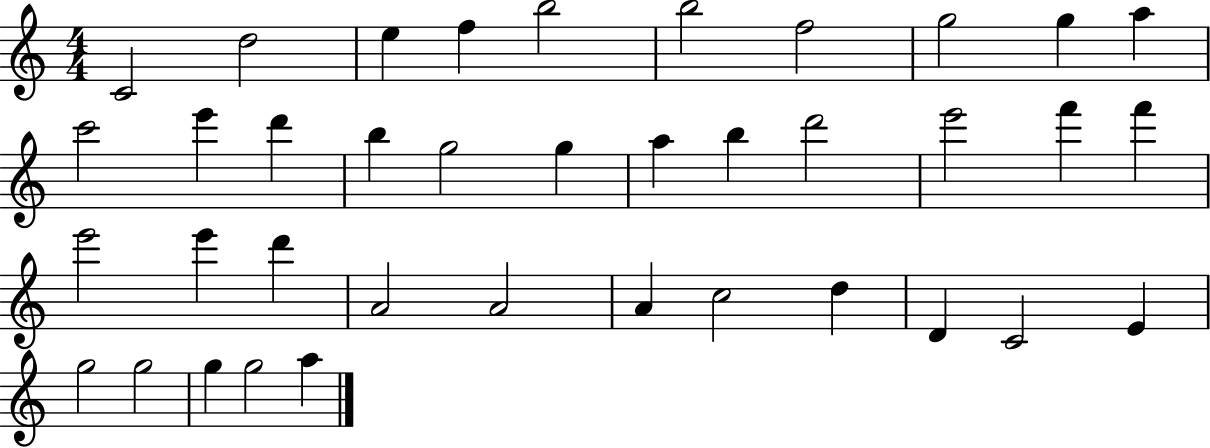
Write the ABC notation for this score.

X:1
T:
M:4/4
L:1/8
K:C
C4 d4 | e2 f2 b4 | b4 f4 | g4 g2 a2 |
c'4 e'2 d'2 | b2 g4 g2 | a2 b2 d'4 | e'4 f'2 f'2 |
e'4 e'2 d'2 | A4 A4 | A2 c4 d2 | D2 C4 E2 |
g4 g4 | g2 g4 a2 |]